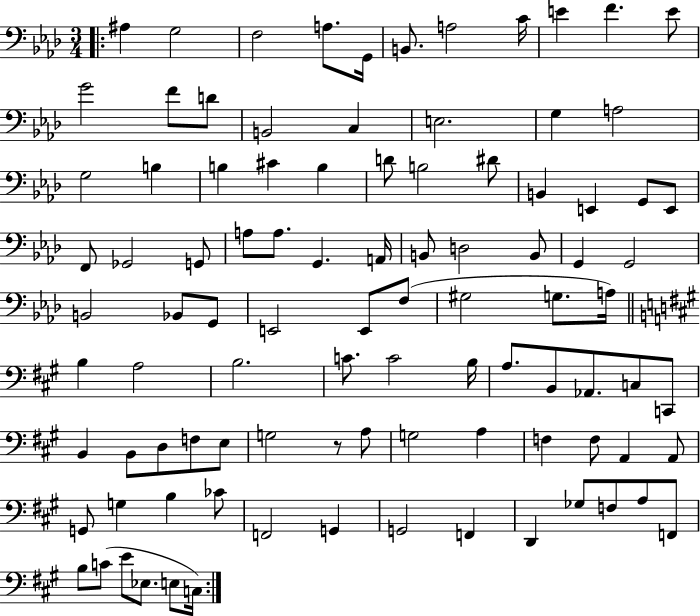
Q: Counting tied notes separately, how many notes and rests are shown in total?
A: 96